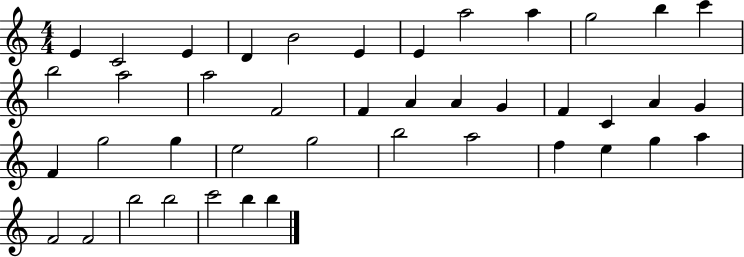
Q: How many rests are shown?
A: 0